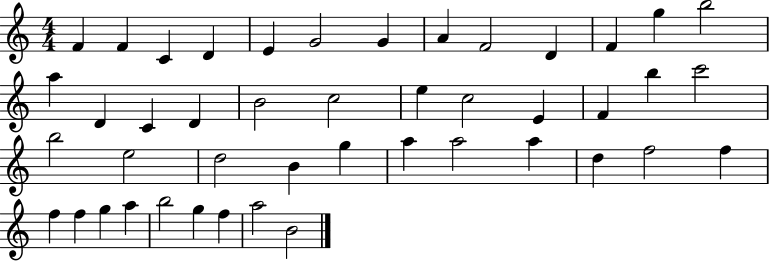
{
  \clef treble
  \numericTimeSignature
  \time 4/4
  \key c \major
  f'4 f'4 c'4 d'4 | e'4 g'2 g'4 | a'4 f'2 d'4 | f'4 g''4 b''2 | \break a''4 d'4 c'4 d'4 | b'2 c''2 | e''4 c''2 e'4 | f'4 b''4 c'''2 | \break b''2 e''2 | d''2 b'4 g''4 | a''4 a''2 a''4 | d''4 f''2 f''4 | \break f''4 f''4 g''4 a''4 | b''2 g''4 f''4 | a''2 b'2 | \bar "|."
}